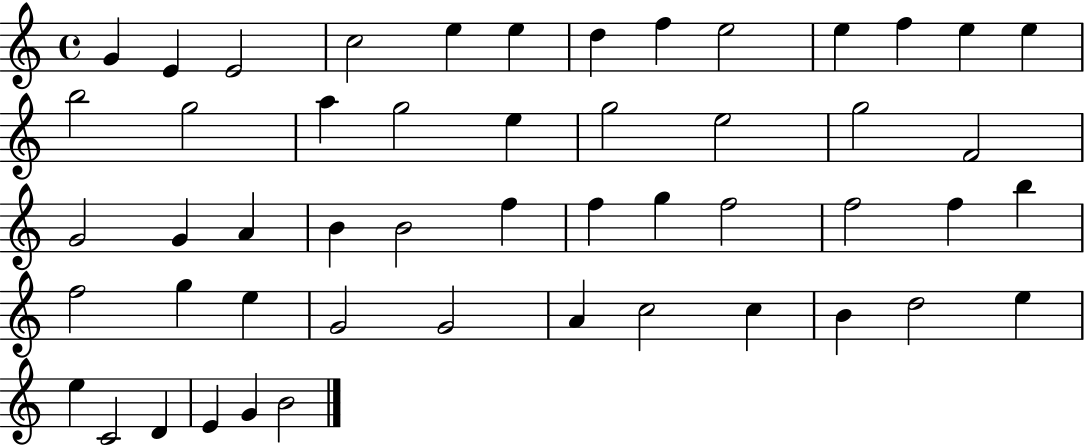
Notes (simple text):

G4/q E4/q E4/h C5/h E5/q E5/q D5/q F5/q E5/h E5/q F5/q E5/q E5/q B5/h G5/h A5/q G5/h E5/q G5/h E5/h G5/h F4/h G4/h G4/q A4/q B4/q B4/h F5/q F5/q G5/q F5/h F5/h F5/q B5/q F5/h G5/q E5/q G4/h G4/h A4/q C5/h C5/q B4/q D5/h E5/q E5/q C4/h D4/q E4/q G4/q B4/h